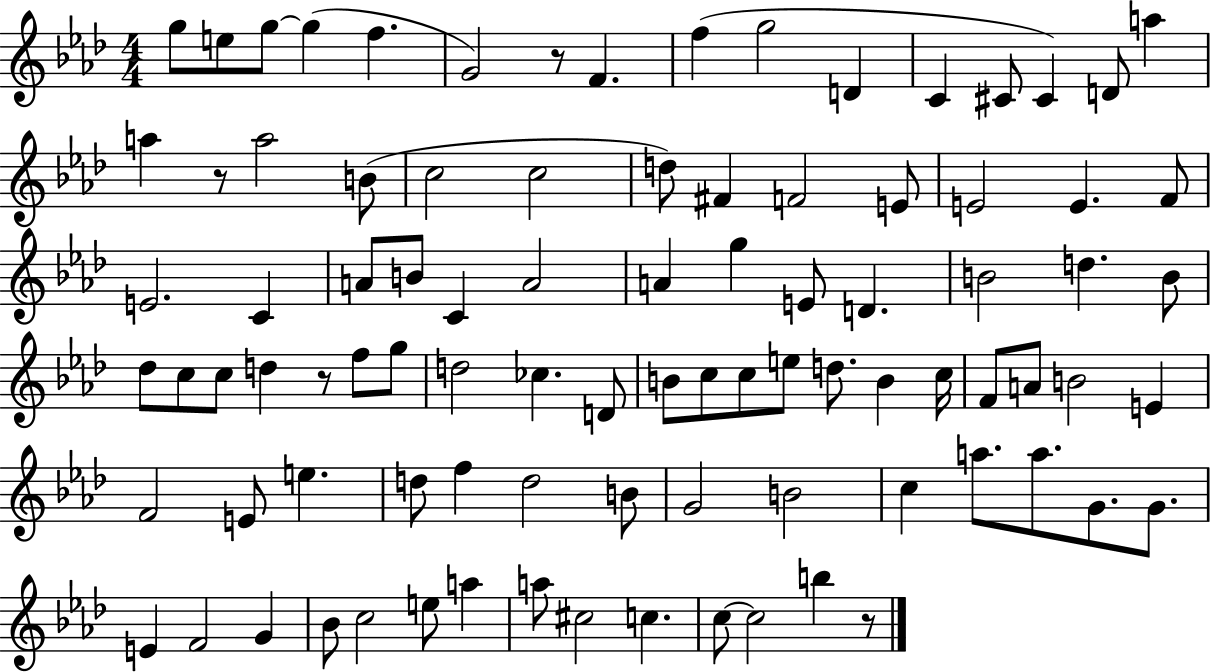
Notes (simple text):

G5/e E5/e G5/e G5/q F5/q. G4/h R/e F4/q. F5/q G5/h D4/q C4/q C#4/e C#4/q D4/e A5/q A5/q R/e A5/h B4/e C5/h C5/h D5/e F#4/q F4/h E4/e E4/h E4/q. F4/e E4/h. C4/q A4/e B4/e C4/q A4/h A4/q G5/q E4/e D4/q. B4/h D5/q. B4/e Db5/e C5/e C5/e D5/q R/e F5/e G5/e D5/h Cb5/q. D4/e B4/e C5/e C5/e E5/e D5/e. B4/q C5/s F4/e A4/e B4/h E4/q F4/h E4/e E5/q. D5/e F5/q D5/h B4/e G4/h B4/h C5/q A5/e. A5/e. G4/e. G4/e. E4/q F4/h G4/q Bb4/e C5/h E5/e A5/q A5/e C#5/h C5/q. C5/e C5/h B5/q R/e